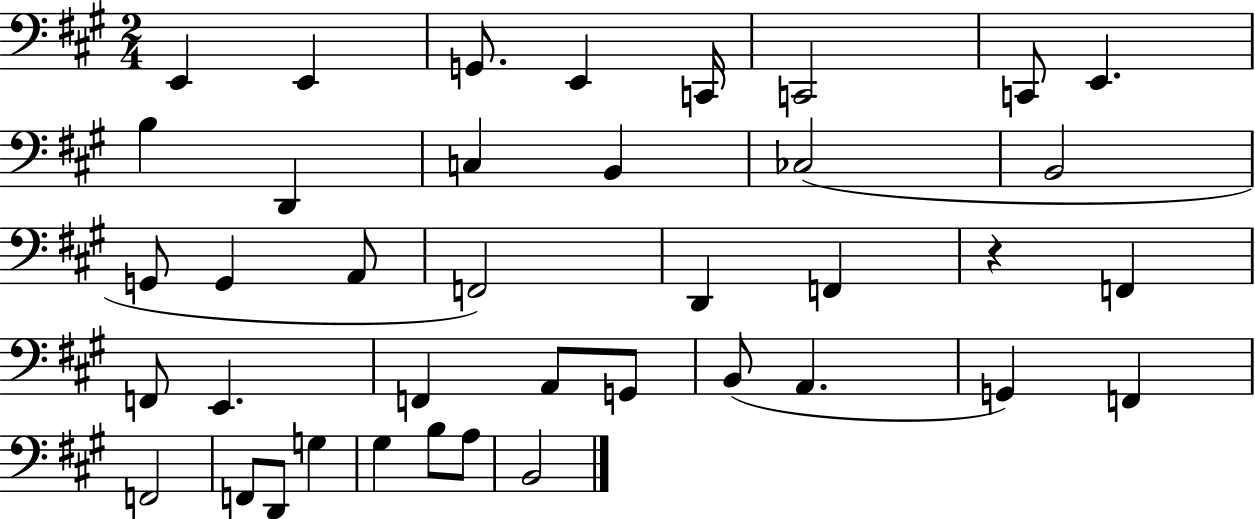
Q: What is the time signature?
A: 2/4